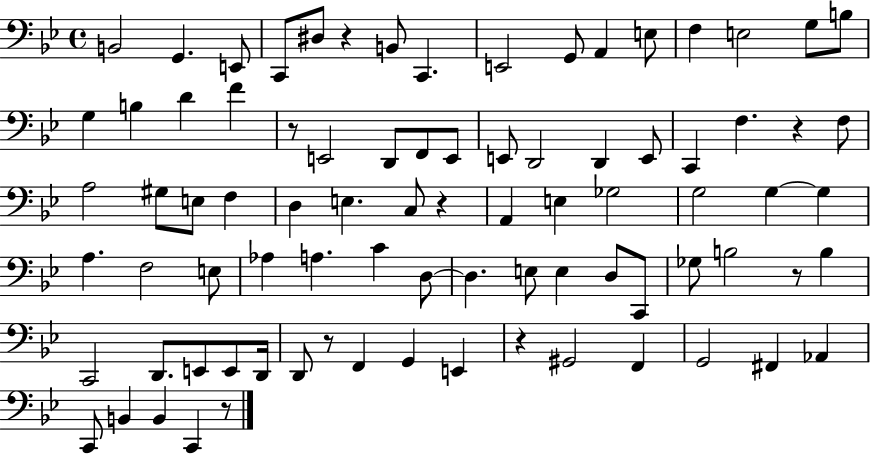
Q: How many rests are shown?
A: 8